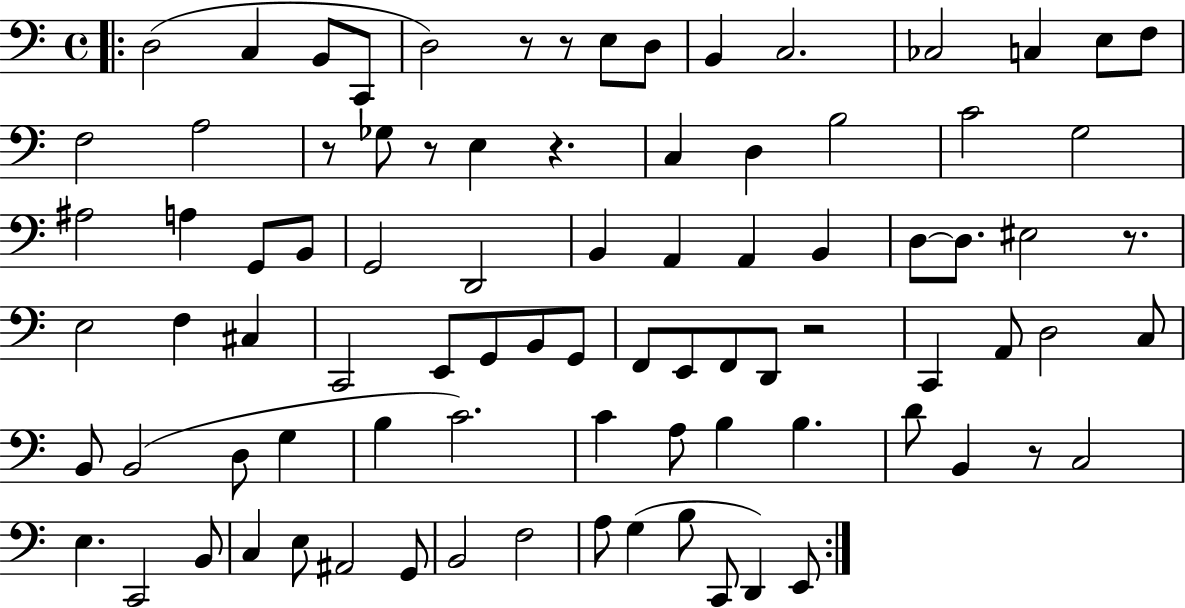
X:1
T:
M:C
L:1/8
K:C clef=bass
|: (D,4 C,2 B,, C,, | D,4) z z E, D, | B,,2 C,6 | _C,4 =C,2 E, F, |
F,4 A,4 | z _G, z E,2 z3 | C,2 D,2 B,4 | C4 G,4 |
^A,4 =A,2 G,, B,, | G,,4 D,,4 | B,,2 A,,2 A,,2 B,,2 | D,- D,3/2 ^E,4 z3/2 |
E,4 F,2 ^C,2 | C,,4 E,, G,, B,, G,, | F,, E,, F,, D,, z4 | C,,2 A,, D,4 C, |
B,, (B,,4 D, G,2 | B,2 C6) | C2 A, B,2 B,3 | D B,,2 z C,4 |
E,3 C,,4 B,, | C,2 E, ^A,,4 G,, | B,,4 F,4 | A, (G,2 B, C,, D,,2) E,, :|